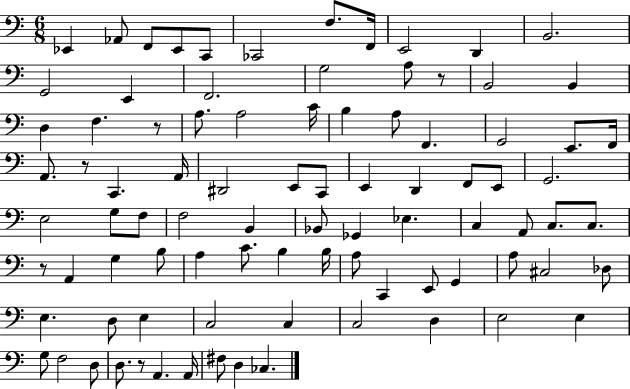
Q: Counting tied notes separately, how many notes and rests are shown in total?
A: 89